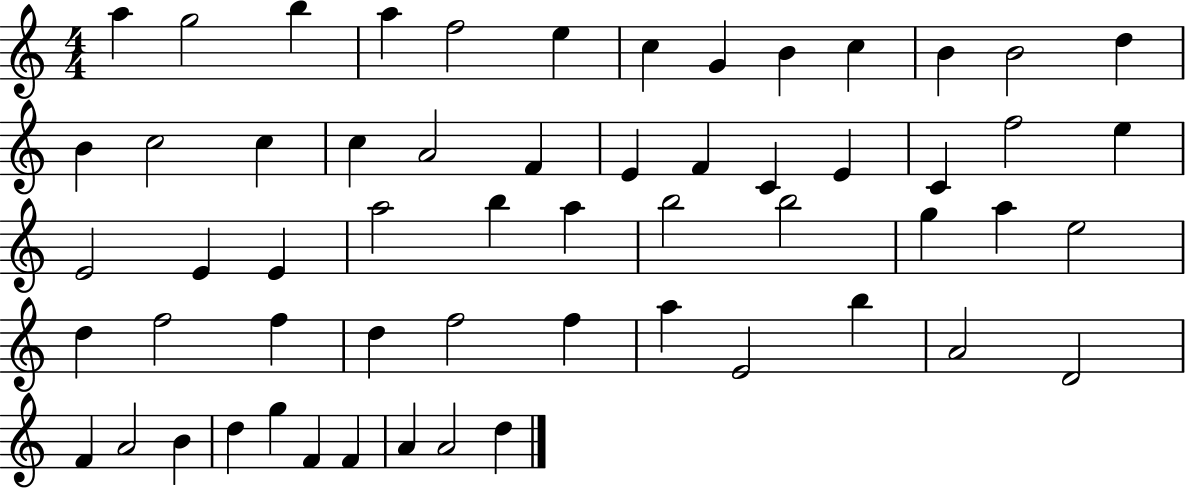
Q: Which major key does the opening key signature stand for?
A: C major